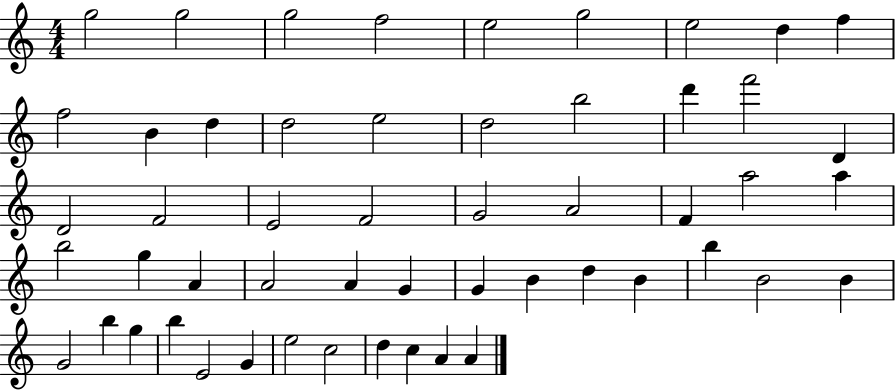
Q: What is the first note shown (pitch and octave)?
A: G5